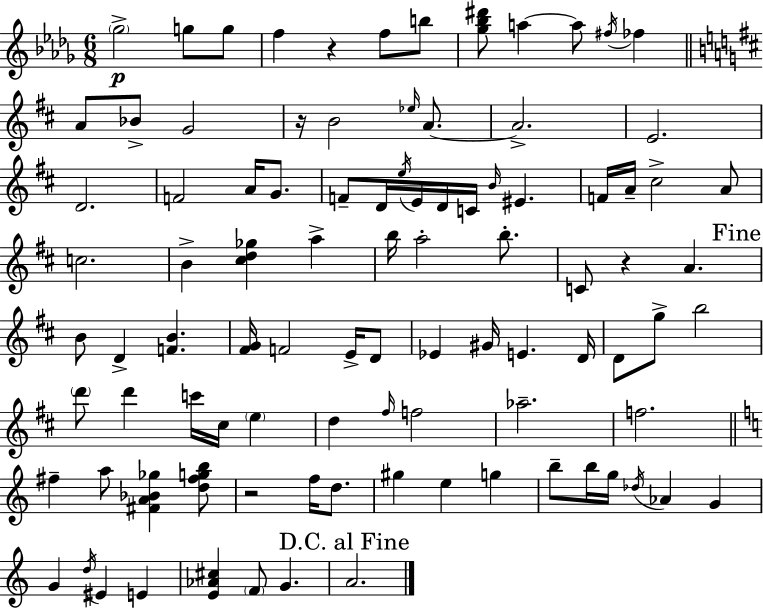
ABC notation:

X:1
T:
M:6/8
L:1/8
K:Bbm
!p!!accent!g4 =g =g | f2 z2 f =b | [gb^d'] =a2- =a {/^f/2} _f2 ||
K:Bm
A !accent!_B G4 | z/2 B4 {_e/2} A3/2- | !accent!A6 | E6 |
D6 | =F4 A/2 G3/2 | !tenuto!=F D/2 {/e/2} E/2 D/2 =C/2 {B/2} ^E3 | =F/2 !tenuto!A/2 !accent!c4 A |
=c6 | !accent!B2 [cd_g]2 !accent!a2 | b/2 .a4 .b3/2 | =C z2 A3 "^Fine"|
B !accent!D2 [=FB]3 | [FG]/2 =F4 !accent!E/2 D | _E2 ^G/2 =E3 D/2 | D !accent!g b4 |
d' d'2 =c'/2 ^c/2 e2 | d2 {f/2} =f4 | !tenuto!_a6 | =f6 ||
K:Am
!tenuto!^f2 a [^FA_B_g]2 [d^f=g=b] | z4 f/2 d3/2 | ^g2 e2 =g2 | !tenuto!b b/2 g/2 {/_d/2} _A2 G2 |
G2 {/d/2} ^E2 =E2 | [E_A^c]2 F G3 | A6 "^D.C. al Fine"|]